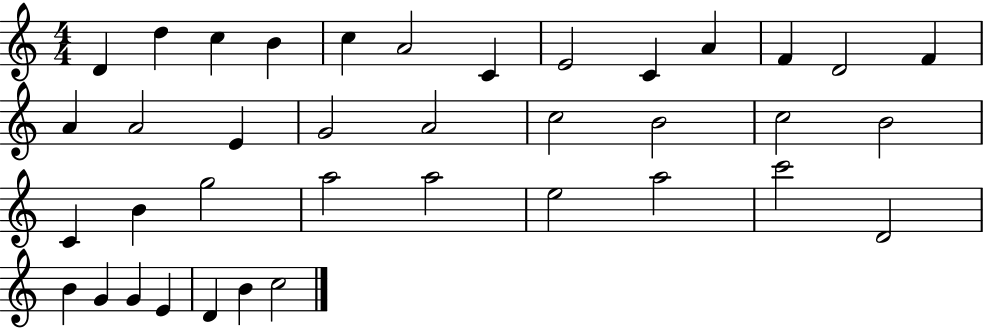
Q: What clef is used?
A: treble